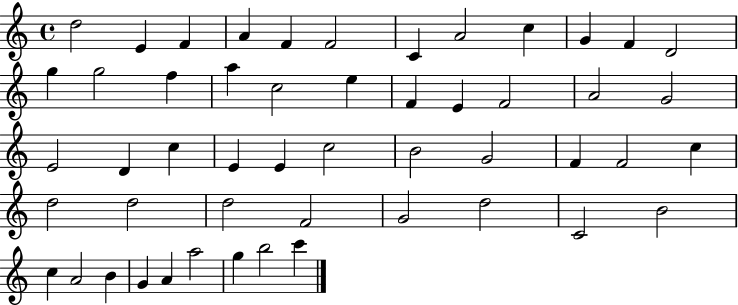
{
  \clef treble
  \time 4/4
  \defaultTimeSignature
  \key c \major
  d''2 e'4 f'4 | a'4 f'4 f'2 | c'4 a'2 c''4 | g'4 f'4 d'2 | \break g''4 g''2 f''4 | a''4 c''2 e''4 | f'4 e'4 f'2 | a'2 g'2 | \break e'2 d'4 c''4 | e'4 e'4 c''2 | b'2 g'2 | f'4 f'2 c''4 | \break d''2 d''2 | d''2 f'2 | g'2 d''2 | c'2 b'2 | \break c''4 a'2 b'4 | g'4 a'4 a''2 | g''4 b''2 c'''4 | \bar "|."
}